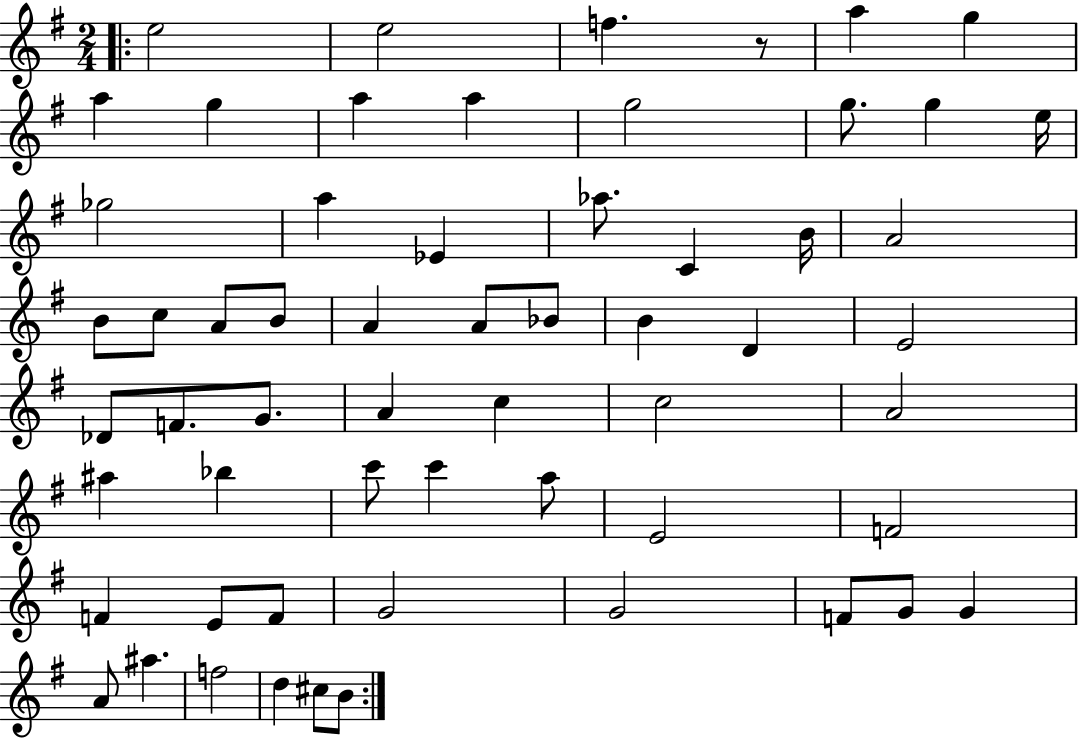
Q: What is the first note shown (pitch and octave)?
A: E5